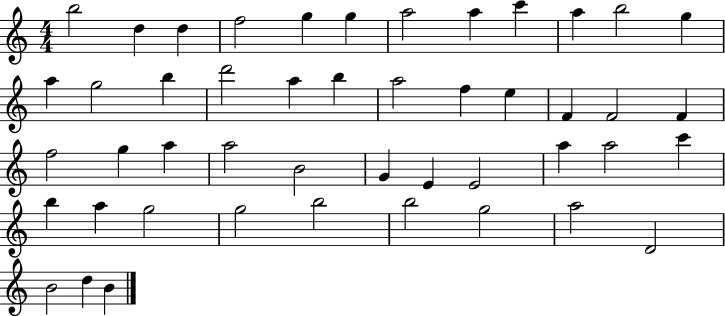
B5/h D5/q D5/q F5/h G5/q G5/q A5/h A5/q C6/q A5/q B5/h G5/q A5/q G5/h B5/q D6/h A5/q B5/q A5/h F5/q E5/q F4/q F4/h F4/q F5/h G5/q A5/q A5/h B4/h G4/q E4/q E4/h A5/q A5/h C6/q B5/q A5/q G5/h G5/h B5/h B5/h G5/h A5/h D4/h B4/h D5/q B4/q